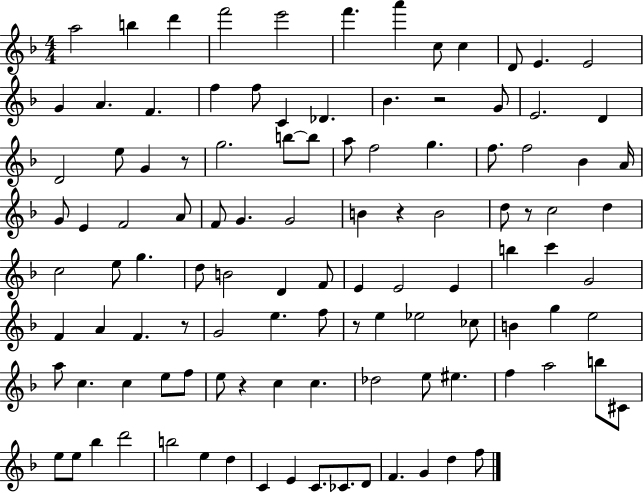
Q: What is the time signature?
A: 4/4